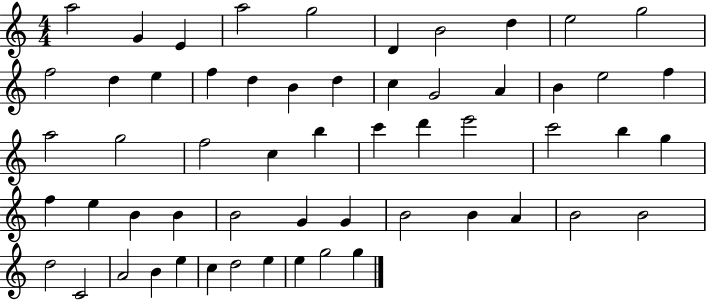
A5/h G4/q E4/q A5/h G5/h D4/q B4/h D5/q E5/h G5/h F5/h D5/q E5/q F5/q D5/q B4/q D5/q C5/q G4/h A4/q B4/q E5/h F5/q A5/h G5/h F5/h C5/q B5/q C6/q D6/q E6/h C6/h B5/q G5/q F5/q E5/q B4/q B4/q B4/h G4/q G4/q B4/h B4/q A4/q B4/h B4/h D5/h C4/h A4/h B4/q E5/q C5/q D5/h E5/q E5/q G5/h G5/q